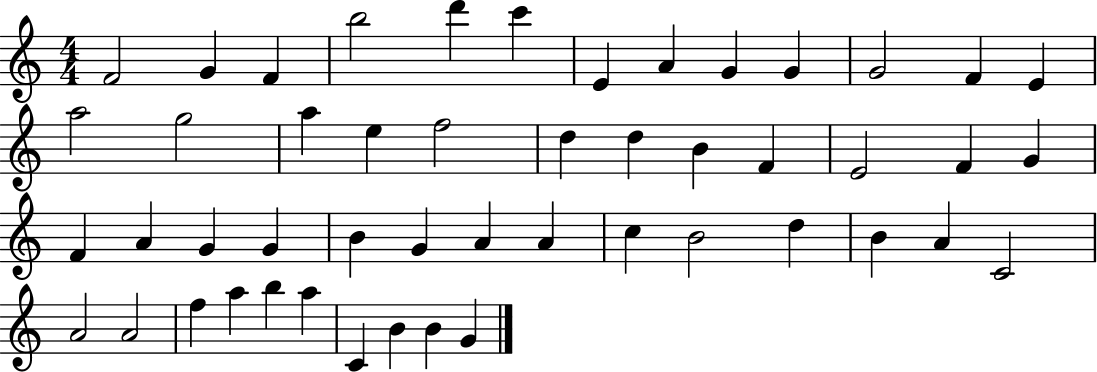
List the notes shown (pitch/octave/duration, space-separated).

F4/h G4/q F4/q B5/h D6/q C6/q E4/q A4/q G4/q G4/q G4/h F4/q E4/q A5/h G5/h A5/q E5/q F5/h D5/q D5/q B4/q F4/q E4/h F4/q G4/q F4/q A4/q G4/q G4/q B4/q G4/q A4/q A4/q C5/q B4/h D5/q B4/q A4/q C4/h A4/h A4/h F5/q A5/q B5/q A5/q C4/q B4/q B4/q G4/q